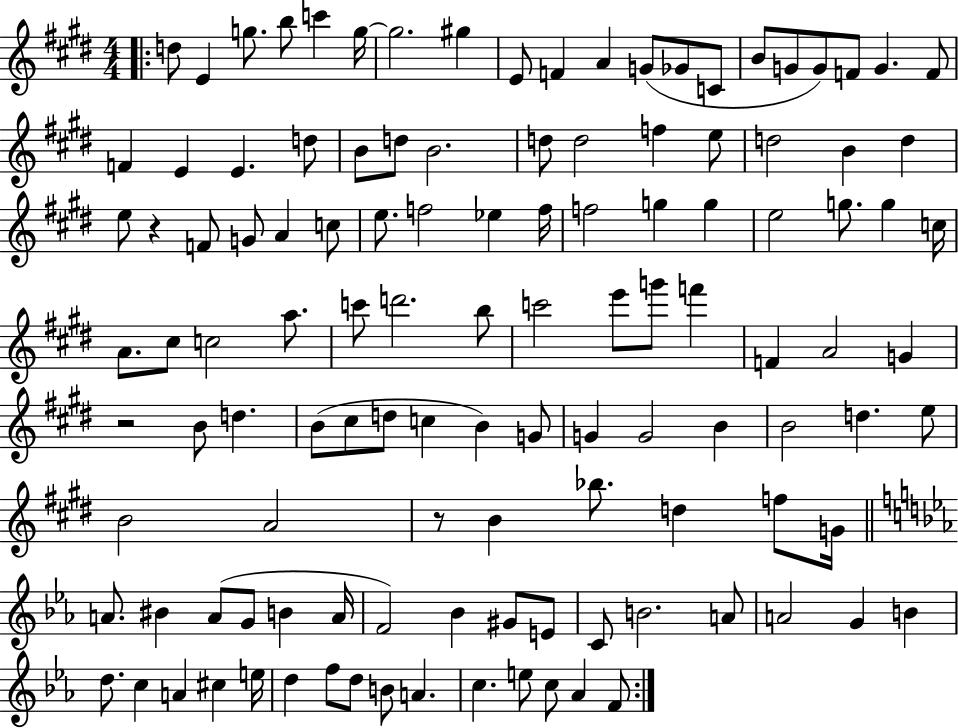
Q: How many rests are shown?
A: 3